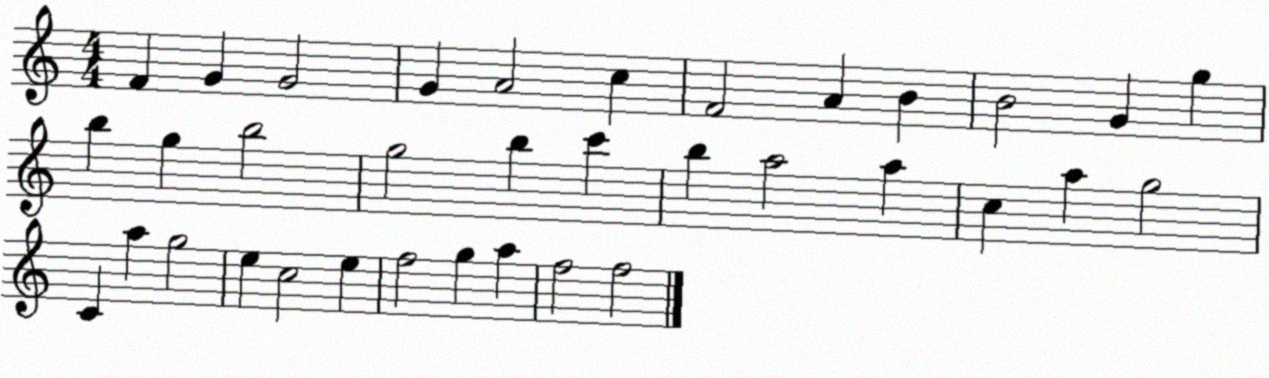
X:1
T:
M:4/4
L:1/8
K:C
F2 G2 G4 | G2 A4 c2 | F4 A2 B2 | B4 G2 g2 |
b2 g2 b4 | g4 b2 c'2 | b2 a4 a2 | c2 a2 g4 |
C2 a2 g4 | e2 c4 e2 | f4 g2 a2 | f4 f4 |]